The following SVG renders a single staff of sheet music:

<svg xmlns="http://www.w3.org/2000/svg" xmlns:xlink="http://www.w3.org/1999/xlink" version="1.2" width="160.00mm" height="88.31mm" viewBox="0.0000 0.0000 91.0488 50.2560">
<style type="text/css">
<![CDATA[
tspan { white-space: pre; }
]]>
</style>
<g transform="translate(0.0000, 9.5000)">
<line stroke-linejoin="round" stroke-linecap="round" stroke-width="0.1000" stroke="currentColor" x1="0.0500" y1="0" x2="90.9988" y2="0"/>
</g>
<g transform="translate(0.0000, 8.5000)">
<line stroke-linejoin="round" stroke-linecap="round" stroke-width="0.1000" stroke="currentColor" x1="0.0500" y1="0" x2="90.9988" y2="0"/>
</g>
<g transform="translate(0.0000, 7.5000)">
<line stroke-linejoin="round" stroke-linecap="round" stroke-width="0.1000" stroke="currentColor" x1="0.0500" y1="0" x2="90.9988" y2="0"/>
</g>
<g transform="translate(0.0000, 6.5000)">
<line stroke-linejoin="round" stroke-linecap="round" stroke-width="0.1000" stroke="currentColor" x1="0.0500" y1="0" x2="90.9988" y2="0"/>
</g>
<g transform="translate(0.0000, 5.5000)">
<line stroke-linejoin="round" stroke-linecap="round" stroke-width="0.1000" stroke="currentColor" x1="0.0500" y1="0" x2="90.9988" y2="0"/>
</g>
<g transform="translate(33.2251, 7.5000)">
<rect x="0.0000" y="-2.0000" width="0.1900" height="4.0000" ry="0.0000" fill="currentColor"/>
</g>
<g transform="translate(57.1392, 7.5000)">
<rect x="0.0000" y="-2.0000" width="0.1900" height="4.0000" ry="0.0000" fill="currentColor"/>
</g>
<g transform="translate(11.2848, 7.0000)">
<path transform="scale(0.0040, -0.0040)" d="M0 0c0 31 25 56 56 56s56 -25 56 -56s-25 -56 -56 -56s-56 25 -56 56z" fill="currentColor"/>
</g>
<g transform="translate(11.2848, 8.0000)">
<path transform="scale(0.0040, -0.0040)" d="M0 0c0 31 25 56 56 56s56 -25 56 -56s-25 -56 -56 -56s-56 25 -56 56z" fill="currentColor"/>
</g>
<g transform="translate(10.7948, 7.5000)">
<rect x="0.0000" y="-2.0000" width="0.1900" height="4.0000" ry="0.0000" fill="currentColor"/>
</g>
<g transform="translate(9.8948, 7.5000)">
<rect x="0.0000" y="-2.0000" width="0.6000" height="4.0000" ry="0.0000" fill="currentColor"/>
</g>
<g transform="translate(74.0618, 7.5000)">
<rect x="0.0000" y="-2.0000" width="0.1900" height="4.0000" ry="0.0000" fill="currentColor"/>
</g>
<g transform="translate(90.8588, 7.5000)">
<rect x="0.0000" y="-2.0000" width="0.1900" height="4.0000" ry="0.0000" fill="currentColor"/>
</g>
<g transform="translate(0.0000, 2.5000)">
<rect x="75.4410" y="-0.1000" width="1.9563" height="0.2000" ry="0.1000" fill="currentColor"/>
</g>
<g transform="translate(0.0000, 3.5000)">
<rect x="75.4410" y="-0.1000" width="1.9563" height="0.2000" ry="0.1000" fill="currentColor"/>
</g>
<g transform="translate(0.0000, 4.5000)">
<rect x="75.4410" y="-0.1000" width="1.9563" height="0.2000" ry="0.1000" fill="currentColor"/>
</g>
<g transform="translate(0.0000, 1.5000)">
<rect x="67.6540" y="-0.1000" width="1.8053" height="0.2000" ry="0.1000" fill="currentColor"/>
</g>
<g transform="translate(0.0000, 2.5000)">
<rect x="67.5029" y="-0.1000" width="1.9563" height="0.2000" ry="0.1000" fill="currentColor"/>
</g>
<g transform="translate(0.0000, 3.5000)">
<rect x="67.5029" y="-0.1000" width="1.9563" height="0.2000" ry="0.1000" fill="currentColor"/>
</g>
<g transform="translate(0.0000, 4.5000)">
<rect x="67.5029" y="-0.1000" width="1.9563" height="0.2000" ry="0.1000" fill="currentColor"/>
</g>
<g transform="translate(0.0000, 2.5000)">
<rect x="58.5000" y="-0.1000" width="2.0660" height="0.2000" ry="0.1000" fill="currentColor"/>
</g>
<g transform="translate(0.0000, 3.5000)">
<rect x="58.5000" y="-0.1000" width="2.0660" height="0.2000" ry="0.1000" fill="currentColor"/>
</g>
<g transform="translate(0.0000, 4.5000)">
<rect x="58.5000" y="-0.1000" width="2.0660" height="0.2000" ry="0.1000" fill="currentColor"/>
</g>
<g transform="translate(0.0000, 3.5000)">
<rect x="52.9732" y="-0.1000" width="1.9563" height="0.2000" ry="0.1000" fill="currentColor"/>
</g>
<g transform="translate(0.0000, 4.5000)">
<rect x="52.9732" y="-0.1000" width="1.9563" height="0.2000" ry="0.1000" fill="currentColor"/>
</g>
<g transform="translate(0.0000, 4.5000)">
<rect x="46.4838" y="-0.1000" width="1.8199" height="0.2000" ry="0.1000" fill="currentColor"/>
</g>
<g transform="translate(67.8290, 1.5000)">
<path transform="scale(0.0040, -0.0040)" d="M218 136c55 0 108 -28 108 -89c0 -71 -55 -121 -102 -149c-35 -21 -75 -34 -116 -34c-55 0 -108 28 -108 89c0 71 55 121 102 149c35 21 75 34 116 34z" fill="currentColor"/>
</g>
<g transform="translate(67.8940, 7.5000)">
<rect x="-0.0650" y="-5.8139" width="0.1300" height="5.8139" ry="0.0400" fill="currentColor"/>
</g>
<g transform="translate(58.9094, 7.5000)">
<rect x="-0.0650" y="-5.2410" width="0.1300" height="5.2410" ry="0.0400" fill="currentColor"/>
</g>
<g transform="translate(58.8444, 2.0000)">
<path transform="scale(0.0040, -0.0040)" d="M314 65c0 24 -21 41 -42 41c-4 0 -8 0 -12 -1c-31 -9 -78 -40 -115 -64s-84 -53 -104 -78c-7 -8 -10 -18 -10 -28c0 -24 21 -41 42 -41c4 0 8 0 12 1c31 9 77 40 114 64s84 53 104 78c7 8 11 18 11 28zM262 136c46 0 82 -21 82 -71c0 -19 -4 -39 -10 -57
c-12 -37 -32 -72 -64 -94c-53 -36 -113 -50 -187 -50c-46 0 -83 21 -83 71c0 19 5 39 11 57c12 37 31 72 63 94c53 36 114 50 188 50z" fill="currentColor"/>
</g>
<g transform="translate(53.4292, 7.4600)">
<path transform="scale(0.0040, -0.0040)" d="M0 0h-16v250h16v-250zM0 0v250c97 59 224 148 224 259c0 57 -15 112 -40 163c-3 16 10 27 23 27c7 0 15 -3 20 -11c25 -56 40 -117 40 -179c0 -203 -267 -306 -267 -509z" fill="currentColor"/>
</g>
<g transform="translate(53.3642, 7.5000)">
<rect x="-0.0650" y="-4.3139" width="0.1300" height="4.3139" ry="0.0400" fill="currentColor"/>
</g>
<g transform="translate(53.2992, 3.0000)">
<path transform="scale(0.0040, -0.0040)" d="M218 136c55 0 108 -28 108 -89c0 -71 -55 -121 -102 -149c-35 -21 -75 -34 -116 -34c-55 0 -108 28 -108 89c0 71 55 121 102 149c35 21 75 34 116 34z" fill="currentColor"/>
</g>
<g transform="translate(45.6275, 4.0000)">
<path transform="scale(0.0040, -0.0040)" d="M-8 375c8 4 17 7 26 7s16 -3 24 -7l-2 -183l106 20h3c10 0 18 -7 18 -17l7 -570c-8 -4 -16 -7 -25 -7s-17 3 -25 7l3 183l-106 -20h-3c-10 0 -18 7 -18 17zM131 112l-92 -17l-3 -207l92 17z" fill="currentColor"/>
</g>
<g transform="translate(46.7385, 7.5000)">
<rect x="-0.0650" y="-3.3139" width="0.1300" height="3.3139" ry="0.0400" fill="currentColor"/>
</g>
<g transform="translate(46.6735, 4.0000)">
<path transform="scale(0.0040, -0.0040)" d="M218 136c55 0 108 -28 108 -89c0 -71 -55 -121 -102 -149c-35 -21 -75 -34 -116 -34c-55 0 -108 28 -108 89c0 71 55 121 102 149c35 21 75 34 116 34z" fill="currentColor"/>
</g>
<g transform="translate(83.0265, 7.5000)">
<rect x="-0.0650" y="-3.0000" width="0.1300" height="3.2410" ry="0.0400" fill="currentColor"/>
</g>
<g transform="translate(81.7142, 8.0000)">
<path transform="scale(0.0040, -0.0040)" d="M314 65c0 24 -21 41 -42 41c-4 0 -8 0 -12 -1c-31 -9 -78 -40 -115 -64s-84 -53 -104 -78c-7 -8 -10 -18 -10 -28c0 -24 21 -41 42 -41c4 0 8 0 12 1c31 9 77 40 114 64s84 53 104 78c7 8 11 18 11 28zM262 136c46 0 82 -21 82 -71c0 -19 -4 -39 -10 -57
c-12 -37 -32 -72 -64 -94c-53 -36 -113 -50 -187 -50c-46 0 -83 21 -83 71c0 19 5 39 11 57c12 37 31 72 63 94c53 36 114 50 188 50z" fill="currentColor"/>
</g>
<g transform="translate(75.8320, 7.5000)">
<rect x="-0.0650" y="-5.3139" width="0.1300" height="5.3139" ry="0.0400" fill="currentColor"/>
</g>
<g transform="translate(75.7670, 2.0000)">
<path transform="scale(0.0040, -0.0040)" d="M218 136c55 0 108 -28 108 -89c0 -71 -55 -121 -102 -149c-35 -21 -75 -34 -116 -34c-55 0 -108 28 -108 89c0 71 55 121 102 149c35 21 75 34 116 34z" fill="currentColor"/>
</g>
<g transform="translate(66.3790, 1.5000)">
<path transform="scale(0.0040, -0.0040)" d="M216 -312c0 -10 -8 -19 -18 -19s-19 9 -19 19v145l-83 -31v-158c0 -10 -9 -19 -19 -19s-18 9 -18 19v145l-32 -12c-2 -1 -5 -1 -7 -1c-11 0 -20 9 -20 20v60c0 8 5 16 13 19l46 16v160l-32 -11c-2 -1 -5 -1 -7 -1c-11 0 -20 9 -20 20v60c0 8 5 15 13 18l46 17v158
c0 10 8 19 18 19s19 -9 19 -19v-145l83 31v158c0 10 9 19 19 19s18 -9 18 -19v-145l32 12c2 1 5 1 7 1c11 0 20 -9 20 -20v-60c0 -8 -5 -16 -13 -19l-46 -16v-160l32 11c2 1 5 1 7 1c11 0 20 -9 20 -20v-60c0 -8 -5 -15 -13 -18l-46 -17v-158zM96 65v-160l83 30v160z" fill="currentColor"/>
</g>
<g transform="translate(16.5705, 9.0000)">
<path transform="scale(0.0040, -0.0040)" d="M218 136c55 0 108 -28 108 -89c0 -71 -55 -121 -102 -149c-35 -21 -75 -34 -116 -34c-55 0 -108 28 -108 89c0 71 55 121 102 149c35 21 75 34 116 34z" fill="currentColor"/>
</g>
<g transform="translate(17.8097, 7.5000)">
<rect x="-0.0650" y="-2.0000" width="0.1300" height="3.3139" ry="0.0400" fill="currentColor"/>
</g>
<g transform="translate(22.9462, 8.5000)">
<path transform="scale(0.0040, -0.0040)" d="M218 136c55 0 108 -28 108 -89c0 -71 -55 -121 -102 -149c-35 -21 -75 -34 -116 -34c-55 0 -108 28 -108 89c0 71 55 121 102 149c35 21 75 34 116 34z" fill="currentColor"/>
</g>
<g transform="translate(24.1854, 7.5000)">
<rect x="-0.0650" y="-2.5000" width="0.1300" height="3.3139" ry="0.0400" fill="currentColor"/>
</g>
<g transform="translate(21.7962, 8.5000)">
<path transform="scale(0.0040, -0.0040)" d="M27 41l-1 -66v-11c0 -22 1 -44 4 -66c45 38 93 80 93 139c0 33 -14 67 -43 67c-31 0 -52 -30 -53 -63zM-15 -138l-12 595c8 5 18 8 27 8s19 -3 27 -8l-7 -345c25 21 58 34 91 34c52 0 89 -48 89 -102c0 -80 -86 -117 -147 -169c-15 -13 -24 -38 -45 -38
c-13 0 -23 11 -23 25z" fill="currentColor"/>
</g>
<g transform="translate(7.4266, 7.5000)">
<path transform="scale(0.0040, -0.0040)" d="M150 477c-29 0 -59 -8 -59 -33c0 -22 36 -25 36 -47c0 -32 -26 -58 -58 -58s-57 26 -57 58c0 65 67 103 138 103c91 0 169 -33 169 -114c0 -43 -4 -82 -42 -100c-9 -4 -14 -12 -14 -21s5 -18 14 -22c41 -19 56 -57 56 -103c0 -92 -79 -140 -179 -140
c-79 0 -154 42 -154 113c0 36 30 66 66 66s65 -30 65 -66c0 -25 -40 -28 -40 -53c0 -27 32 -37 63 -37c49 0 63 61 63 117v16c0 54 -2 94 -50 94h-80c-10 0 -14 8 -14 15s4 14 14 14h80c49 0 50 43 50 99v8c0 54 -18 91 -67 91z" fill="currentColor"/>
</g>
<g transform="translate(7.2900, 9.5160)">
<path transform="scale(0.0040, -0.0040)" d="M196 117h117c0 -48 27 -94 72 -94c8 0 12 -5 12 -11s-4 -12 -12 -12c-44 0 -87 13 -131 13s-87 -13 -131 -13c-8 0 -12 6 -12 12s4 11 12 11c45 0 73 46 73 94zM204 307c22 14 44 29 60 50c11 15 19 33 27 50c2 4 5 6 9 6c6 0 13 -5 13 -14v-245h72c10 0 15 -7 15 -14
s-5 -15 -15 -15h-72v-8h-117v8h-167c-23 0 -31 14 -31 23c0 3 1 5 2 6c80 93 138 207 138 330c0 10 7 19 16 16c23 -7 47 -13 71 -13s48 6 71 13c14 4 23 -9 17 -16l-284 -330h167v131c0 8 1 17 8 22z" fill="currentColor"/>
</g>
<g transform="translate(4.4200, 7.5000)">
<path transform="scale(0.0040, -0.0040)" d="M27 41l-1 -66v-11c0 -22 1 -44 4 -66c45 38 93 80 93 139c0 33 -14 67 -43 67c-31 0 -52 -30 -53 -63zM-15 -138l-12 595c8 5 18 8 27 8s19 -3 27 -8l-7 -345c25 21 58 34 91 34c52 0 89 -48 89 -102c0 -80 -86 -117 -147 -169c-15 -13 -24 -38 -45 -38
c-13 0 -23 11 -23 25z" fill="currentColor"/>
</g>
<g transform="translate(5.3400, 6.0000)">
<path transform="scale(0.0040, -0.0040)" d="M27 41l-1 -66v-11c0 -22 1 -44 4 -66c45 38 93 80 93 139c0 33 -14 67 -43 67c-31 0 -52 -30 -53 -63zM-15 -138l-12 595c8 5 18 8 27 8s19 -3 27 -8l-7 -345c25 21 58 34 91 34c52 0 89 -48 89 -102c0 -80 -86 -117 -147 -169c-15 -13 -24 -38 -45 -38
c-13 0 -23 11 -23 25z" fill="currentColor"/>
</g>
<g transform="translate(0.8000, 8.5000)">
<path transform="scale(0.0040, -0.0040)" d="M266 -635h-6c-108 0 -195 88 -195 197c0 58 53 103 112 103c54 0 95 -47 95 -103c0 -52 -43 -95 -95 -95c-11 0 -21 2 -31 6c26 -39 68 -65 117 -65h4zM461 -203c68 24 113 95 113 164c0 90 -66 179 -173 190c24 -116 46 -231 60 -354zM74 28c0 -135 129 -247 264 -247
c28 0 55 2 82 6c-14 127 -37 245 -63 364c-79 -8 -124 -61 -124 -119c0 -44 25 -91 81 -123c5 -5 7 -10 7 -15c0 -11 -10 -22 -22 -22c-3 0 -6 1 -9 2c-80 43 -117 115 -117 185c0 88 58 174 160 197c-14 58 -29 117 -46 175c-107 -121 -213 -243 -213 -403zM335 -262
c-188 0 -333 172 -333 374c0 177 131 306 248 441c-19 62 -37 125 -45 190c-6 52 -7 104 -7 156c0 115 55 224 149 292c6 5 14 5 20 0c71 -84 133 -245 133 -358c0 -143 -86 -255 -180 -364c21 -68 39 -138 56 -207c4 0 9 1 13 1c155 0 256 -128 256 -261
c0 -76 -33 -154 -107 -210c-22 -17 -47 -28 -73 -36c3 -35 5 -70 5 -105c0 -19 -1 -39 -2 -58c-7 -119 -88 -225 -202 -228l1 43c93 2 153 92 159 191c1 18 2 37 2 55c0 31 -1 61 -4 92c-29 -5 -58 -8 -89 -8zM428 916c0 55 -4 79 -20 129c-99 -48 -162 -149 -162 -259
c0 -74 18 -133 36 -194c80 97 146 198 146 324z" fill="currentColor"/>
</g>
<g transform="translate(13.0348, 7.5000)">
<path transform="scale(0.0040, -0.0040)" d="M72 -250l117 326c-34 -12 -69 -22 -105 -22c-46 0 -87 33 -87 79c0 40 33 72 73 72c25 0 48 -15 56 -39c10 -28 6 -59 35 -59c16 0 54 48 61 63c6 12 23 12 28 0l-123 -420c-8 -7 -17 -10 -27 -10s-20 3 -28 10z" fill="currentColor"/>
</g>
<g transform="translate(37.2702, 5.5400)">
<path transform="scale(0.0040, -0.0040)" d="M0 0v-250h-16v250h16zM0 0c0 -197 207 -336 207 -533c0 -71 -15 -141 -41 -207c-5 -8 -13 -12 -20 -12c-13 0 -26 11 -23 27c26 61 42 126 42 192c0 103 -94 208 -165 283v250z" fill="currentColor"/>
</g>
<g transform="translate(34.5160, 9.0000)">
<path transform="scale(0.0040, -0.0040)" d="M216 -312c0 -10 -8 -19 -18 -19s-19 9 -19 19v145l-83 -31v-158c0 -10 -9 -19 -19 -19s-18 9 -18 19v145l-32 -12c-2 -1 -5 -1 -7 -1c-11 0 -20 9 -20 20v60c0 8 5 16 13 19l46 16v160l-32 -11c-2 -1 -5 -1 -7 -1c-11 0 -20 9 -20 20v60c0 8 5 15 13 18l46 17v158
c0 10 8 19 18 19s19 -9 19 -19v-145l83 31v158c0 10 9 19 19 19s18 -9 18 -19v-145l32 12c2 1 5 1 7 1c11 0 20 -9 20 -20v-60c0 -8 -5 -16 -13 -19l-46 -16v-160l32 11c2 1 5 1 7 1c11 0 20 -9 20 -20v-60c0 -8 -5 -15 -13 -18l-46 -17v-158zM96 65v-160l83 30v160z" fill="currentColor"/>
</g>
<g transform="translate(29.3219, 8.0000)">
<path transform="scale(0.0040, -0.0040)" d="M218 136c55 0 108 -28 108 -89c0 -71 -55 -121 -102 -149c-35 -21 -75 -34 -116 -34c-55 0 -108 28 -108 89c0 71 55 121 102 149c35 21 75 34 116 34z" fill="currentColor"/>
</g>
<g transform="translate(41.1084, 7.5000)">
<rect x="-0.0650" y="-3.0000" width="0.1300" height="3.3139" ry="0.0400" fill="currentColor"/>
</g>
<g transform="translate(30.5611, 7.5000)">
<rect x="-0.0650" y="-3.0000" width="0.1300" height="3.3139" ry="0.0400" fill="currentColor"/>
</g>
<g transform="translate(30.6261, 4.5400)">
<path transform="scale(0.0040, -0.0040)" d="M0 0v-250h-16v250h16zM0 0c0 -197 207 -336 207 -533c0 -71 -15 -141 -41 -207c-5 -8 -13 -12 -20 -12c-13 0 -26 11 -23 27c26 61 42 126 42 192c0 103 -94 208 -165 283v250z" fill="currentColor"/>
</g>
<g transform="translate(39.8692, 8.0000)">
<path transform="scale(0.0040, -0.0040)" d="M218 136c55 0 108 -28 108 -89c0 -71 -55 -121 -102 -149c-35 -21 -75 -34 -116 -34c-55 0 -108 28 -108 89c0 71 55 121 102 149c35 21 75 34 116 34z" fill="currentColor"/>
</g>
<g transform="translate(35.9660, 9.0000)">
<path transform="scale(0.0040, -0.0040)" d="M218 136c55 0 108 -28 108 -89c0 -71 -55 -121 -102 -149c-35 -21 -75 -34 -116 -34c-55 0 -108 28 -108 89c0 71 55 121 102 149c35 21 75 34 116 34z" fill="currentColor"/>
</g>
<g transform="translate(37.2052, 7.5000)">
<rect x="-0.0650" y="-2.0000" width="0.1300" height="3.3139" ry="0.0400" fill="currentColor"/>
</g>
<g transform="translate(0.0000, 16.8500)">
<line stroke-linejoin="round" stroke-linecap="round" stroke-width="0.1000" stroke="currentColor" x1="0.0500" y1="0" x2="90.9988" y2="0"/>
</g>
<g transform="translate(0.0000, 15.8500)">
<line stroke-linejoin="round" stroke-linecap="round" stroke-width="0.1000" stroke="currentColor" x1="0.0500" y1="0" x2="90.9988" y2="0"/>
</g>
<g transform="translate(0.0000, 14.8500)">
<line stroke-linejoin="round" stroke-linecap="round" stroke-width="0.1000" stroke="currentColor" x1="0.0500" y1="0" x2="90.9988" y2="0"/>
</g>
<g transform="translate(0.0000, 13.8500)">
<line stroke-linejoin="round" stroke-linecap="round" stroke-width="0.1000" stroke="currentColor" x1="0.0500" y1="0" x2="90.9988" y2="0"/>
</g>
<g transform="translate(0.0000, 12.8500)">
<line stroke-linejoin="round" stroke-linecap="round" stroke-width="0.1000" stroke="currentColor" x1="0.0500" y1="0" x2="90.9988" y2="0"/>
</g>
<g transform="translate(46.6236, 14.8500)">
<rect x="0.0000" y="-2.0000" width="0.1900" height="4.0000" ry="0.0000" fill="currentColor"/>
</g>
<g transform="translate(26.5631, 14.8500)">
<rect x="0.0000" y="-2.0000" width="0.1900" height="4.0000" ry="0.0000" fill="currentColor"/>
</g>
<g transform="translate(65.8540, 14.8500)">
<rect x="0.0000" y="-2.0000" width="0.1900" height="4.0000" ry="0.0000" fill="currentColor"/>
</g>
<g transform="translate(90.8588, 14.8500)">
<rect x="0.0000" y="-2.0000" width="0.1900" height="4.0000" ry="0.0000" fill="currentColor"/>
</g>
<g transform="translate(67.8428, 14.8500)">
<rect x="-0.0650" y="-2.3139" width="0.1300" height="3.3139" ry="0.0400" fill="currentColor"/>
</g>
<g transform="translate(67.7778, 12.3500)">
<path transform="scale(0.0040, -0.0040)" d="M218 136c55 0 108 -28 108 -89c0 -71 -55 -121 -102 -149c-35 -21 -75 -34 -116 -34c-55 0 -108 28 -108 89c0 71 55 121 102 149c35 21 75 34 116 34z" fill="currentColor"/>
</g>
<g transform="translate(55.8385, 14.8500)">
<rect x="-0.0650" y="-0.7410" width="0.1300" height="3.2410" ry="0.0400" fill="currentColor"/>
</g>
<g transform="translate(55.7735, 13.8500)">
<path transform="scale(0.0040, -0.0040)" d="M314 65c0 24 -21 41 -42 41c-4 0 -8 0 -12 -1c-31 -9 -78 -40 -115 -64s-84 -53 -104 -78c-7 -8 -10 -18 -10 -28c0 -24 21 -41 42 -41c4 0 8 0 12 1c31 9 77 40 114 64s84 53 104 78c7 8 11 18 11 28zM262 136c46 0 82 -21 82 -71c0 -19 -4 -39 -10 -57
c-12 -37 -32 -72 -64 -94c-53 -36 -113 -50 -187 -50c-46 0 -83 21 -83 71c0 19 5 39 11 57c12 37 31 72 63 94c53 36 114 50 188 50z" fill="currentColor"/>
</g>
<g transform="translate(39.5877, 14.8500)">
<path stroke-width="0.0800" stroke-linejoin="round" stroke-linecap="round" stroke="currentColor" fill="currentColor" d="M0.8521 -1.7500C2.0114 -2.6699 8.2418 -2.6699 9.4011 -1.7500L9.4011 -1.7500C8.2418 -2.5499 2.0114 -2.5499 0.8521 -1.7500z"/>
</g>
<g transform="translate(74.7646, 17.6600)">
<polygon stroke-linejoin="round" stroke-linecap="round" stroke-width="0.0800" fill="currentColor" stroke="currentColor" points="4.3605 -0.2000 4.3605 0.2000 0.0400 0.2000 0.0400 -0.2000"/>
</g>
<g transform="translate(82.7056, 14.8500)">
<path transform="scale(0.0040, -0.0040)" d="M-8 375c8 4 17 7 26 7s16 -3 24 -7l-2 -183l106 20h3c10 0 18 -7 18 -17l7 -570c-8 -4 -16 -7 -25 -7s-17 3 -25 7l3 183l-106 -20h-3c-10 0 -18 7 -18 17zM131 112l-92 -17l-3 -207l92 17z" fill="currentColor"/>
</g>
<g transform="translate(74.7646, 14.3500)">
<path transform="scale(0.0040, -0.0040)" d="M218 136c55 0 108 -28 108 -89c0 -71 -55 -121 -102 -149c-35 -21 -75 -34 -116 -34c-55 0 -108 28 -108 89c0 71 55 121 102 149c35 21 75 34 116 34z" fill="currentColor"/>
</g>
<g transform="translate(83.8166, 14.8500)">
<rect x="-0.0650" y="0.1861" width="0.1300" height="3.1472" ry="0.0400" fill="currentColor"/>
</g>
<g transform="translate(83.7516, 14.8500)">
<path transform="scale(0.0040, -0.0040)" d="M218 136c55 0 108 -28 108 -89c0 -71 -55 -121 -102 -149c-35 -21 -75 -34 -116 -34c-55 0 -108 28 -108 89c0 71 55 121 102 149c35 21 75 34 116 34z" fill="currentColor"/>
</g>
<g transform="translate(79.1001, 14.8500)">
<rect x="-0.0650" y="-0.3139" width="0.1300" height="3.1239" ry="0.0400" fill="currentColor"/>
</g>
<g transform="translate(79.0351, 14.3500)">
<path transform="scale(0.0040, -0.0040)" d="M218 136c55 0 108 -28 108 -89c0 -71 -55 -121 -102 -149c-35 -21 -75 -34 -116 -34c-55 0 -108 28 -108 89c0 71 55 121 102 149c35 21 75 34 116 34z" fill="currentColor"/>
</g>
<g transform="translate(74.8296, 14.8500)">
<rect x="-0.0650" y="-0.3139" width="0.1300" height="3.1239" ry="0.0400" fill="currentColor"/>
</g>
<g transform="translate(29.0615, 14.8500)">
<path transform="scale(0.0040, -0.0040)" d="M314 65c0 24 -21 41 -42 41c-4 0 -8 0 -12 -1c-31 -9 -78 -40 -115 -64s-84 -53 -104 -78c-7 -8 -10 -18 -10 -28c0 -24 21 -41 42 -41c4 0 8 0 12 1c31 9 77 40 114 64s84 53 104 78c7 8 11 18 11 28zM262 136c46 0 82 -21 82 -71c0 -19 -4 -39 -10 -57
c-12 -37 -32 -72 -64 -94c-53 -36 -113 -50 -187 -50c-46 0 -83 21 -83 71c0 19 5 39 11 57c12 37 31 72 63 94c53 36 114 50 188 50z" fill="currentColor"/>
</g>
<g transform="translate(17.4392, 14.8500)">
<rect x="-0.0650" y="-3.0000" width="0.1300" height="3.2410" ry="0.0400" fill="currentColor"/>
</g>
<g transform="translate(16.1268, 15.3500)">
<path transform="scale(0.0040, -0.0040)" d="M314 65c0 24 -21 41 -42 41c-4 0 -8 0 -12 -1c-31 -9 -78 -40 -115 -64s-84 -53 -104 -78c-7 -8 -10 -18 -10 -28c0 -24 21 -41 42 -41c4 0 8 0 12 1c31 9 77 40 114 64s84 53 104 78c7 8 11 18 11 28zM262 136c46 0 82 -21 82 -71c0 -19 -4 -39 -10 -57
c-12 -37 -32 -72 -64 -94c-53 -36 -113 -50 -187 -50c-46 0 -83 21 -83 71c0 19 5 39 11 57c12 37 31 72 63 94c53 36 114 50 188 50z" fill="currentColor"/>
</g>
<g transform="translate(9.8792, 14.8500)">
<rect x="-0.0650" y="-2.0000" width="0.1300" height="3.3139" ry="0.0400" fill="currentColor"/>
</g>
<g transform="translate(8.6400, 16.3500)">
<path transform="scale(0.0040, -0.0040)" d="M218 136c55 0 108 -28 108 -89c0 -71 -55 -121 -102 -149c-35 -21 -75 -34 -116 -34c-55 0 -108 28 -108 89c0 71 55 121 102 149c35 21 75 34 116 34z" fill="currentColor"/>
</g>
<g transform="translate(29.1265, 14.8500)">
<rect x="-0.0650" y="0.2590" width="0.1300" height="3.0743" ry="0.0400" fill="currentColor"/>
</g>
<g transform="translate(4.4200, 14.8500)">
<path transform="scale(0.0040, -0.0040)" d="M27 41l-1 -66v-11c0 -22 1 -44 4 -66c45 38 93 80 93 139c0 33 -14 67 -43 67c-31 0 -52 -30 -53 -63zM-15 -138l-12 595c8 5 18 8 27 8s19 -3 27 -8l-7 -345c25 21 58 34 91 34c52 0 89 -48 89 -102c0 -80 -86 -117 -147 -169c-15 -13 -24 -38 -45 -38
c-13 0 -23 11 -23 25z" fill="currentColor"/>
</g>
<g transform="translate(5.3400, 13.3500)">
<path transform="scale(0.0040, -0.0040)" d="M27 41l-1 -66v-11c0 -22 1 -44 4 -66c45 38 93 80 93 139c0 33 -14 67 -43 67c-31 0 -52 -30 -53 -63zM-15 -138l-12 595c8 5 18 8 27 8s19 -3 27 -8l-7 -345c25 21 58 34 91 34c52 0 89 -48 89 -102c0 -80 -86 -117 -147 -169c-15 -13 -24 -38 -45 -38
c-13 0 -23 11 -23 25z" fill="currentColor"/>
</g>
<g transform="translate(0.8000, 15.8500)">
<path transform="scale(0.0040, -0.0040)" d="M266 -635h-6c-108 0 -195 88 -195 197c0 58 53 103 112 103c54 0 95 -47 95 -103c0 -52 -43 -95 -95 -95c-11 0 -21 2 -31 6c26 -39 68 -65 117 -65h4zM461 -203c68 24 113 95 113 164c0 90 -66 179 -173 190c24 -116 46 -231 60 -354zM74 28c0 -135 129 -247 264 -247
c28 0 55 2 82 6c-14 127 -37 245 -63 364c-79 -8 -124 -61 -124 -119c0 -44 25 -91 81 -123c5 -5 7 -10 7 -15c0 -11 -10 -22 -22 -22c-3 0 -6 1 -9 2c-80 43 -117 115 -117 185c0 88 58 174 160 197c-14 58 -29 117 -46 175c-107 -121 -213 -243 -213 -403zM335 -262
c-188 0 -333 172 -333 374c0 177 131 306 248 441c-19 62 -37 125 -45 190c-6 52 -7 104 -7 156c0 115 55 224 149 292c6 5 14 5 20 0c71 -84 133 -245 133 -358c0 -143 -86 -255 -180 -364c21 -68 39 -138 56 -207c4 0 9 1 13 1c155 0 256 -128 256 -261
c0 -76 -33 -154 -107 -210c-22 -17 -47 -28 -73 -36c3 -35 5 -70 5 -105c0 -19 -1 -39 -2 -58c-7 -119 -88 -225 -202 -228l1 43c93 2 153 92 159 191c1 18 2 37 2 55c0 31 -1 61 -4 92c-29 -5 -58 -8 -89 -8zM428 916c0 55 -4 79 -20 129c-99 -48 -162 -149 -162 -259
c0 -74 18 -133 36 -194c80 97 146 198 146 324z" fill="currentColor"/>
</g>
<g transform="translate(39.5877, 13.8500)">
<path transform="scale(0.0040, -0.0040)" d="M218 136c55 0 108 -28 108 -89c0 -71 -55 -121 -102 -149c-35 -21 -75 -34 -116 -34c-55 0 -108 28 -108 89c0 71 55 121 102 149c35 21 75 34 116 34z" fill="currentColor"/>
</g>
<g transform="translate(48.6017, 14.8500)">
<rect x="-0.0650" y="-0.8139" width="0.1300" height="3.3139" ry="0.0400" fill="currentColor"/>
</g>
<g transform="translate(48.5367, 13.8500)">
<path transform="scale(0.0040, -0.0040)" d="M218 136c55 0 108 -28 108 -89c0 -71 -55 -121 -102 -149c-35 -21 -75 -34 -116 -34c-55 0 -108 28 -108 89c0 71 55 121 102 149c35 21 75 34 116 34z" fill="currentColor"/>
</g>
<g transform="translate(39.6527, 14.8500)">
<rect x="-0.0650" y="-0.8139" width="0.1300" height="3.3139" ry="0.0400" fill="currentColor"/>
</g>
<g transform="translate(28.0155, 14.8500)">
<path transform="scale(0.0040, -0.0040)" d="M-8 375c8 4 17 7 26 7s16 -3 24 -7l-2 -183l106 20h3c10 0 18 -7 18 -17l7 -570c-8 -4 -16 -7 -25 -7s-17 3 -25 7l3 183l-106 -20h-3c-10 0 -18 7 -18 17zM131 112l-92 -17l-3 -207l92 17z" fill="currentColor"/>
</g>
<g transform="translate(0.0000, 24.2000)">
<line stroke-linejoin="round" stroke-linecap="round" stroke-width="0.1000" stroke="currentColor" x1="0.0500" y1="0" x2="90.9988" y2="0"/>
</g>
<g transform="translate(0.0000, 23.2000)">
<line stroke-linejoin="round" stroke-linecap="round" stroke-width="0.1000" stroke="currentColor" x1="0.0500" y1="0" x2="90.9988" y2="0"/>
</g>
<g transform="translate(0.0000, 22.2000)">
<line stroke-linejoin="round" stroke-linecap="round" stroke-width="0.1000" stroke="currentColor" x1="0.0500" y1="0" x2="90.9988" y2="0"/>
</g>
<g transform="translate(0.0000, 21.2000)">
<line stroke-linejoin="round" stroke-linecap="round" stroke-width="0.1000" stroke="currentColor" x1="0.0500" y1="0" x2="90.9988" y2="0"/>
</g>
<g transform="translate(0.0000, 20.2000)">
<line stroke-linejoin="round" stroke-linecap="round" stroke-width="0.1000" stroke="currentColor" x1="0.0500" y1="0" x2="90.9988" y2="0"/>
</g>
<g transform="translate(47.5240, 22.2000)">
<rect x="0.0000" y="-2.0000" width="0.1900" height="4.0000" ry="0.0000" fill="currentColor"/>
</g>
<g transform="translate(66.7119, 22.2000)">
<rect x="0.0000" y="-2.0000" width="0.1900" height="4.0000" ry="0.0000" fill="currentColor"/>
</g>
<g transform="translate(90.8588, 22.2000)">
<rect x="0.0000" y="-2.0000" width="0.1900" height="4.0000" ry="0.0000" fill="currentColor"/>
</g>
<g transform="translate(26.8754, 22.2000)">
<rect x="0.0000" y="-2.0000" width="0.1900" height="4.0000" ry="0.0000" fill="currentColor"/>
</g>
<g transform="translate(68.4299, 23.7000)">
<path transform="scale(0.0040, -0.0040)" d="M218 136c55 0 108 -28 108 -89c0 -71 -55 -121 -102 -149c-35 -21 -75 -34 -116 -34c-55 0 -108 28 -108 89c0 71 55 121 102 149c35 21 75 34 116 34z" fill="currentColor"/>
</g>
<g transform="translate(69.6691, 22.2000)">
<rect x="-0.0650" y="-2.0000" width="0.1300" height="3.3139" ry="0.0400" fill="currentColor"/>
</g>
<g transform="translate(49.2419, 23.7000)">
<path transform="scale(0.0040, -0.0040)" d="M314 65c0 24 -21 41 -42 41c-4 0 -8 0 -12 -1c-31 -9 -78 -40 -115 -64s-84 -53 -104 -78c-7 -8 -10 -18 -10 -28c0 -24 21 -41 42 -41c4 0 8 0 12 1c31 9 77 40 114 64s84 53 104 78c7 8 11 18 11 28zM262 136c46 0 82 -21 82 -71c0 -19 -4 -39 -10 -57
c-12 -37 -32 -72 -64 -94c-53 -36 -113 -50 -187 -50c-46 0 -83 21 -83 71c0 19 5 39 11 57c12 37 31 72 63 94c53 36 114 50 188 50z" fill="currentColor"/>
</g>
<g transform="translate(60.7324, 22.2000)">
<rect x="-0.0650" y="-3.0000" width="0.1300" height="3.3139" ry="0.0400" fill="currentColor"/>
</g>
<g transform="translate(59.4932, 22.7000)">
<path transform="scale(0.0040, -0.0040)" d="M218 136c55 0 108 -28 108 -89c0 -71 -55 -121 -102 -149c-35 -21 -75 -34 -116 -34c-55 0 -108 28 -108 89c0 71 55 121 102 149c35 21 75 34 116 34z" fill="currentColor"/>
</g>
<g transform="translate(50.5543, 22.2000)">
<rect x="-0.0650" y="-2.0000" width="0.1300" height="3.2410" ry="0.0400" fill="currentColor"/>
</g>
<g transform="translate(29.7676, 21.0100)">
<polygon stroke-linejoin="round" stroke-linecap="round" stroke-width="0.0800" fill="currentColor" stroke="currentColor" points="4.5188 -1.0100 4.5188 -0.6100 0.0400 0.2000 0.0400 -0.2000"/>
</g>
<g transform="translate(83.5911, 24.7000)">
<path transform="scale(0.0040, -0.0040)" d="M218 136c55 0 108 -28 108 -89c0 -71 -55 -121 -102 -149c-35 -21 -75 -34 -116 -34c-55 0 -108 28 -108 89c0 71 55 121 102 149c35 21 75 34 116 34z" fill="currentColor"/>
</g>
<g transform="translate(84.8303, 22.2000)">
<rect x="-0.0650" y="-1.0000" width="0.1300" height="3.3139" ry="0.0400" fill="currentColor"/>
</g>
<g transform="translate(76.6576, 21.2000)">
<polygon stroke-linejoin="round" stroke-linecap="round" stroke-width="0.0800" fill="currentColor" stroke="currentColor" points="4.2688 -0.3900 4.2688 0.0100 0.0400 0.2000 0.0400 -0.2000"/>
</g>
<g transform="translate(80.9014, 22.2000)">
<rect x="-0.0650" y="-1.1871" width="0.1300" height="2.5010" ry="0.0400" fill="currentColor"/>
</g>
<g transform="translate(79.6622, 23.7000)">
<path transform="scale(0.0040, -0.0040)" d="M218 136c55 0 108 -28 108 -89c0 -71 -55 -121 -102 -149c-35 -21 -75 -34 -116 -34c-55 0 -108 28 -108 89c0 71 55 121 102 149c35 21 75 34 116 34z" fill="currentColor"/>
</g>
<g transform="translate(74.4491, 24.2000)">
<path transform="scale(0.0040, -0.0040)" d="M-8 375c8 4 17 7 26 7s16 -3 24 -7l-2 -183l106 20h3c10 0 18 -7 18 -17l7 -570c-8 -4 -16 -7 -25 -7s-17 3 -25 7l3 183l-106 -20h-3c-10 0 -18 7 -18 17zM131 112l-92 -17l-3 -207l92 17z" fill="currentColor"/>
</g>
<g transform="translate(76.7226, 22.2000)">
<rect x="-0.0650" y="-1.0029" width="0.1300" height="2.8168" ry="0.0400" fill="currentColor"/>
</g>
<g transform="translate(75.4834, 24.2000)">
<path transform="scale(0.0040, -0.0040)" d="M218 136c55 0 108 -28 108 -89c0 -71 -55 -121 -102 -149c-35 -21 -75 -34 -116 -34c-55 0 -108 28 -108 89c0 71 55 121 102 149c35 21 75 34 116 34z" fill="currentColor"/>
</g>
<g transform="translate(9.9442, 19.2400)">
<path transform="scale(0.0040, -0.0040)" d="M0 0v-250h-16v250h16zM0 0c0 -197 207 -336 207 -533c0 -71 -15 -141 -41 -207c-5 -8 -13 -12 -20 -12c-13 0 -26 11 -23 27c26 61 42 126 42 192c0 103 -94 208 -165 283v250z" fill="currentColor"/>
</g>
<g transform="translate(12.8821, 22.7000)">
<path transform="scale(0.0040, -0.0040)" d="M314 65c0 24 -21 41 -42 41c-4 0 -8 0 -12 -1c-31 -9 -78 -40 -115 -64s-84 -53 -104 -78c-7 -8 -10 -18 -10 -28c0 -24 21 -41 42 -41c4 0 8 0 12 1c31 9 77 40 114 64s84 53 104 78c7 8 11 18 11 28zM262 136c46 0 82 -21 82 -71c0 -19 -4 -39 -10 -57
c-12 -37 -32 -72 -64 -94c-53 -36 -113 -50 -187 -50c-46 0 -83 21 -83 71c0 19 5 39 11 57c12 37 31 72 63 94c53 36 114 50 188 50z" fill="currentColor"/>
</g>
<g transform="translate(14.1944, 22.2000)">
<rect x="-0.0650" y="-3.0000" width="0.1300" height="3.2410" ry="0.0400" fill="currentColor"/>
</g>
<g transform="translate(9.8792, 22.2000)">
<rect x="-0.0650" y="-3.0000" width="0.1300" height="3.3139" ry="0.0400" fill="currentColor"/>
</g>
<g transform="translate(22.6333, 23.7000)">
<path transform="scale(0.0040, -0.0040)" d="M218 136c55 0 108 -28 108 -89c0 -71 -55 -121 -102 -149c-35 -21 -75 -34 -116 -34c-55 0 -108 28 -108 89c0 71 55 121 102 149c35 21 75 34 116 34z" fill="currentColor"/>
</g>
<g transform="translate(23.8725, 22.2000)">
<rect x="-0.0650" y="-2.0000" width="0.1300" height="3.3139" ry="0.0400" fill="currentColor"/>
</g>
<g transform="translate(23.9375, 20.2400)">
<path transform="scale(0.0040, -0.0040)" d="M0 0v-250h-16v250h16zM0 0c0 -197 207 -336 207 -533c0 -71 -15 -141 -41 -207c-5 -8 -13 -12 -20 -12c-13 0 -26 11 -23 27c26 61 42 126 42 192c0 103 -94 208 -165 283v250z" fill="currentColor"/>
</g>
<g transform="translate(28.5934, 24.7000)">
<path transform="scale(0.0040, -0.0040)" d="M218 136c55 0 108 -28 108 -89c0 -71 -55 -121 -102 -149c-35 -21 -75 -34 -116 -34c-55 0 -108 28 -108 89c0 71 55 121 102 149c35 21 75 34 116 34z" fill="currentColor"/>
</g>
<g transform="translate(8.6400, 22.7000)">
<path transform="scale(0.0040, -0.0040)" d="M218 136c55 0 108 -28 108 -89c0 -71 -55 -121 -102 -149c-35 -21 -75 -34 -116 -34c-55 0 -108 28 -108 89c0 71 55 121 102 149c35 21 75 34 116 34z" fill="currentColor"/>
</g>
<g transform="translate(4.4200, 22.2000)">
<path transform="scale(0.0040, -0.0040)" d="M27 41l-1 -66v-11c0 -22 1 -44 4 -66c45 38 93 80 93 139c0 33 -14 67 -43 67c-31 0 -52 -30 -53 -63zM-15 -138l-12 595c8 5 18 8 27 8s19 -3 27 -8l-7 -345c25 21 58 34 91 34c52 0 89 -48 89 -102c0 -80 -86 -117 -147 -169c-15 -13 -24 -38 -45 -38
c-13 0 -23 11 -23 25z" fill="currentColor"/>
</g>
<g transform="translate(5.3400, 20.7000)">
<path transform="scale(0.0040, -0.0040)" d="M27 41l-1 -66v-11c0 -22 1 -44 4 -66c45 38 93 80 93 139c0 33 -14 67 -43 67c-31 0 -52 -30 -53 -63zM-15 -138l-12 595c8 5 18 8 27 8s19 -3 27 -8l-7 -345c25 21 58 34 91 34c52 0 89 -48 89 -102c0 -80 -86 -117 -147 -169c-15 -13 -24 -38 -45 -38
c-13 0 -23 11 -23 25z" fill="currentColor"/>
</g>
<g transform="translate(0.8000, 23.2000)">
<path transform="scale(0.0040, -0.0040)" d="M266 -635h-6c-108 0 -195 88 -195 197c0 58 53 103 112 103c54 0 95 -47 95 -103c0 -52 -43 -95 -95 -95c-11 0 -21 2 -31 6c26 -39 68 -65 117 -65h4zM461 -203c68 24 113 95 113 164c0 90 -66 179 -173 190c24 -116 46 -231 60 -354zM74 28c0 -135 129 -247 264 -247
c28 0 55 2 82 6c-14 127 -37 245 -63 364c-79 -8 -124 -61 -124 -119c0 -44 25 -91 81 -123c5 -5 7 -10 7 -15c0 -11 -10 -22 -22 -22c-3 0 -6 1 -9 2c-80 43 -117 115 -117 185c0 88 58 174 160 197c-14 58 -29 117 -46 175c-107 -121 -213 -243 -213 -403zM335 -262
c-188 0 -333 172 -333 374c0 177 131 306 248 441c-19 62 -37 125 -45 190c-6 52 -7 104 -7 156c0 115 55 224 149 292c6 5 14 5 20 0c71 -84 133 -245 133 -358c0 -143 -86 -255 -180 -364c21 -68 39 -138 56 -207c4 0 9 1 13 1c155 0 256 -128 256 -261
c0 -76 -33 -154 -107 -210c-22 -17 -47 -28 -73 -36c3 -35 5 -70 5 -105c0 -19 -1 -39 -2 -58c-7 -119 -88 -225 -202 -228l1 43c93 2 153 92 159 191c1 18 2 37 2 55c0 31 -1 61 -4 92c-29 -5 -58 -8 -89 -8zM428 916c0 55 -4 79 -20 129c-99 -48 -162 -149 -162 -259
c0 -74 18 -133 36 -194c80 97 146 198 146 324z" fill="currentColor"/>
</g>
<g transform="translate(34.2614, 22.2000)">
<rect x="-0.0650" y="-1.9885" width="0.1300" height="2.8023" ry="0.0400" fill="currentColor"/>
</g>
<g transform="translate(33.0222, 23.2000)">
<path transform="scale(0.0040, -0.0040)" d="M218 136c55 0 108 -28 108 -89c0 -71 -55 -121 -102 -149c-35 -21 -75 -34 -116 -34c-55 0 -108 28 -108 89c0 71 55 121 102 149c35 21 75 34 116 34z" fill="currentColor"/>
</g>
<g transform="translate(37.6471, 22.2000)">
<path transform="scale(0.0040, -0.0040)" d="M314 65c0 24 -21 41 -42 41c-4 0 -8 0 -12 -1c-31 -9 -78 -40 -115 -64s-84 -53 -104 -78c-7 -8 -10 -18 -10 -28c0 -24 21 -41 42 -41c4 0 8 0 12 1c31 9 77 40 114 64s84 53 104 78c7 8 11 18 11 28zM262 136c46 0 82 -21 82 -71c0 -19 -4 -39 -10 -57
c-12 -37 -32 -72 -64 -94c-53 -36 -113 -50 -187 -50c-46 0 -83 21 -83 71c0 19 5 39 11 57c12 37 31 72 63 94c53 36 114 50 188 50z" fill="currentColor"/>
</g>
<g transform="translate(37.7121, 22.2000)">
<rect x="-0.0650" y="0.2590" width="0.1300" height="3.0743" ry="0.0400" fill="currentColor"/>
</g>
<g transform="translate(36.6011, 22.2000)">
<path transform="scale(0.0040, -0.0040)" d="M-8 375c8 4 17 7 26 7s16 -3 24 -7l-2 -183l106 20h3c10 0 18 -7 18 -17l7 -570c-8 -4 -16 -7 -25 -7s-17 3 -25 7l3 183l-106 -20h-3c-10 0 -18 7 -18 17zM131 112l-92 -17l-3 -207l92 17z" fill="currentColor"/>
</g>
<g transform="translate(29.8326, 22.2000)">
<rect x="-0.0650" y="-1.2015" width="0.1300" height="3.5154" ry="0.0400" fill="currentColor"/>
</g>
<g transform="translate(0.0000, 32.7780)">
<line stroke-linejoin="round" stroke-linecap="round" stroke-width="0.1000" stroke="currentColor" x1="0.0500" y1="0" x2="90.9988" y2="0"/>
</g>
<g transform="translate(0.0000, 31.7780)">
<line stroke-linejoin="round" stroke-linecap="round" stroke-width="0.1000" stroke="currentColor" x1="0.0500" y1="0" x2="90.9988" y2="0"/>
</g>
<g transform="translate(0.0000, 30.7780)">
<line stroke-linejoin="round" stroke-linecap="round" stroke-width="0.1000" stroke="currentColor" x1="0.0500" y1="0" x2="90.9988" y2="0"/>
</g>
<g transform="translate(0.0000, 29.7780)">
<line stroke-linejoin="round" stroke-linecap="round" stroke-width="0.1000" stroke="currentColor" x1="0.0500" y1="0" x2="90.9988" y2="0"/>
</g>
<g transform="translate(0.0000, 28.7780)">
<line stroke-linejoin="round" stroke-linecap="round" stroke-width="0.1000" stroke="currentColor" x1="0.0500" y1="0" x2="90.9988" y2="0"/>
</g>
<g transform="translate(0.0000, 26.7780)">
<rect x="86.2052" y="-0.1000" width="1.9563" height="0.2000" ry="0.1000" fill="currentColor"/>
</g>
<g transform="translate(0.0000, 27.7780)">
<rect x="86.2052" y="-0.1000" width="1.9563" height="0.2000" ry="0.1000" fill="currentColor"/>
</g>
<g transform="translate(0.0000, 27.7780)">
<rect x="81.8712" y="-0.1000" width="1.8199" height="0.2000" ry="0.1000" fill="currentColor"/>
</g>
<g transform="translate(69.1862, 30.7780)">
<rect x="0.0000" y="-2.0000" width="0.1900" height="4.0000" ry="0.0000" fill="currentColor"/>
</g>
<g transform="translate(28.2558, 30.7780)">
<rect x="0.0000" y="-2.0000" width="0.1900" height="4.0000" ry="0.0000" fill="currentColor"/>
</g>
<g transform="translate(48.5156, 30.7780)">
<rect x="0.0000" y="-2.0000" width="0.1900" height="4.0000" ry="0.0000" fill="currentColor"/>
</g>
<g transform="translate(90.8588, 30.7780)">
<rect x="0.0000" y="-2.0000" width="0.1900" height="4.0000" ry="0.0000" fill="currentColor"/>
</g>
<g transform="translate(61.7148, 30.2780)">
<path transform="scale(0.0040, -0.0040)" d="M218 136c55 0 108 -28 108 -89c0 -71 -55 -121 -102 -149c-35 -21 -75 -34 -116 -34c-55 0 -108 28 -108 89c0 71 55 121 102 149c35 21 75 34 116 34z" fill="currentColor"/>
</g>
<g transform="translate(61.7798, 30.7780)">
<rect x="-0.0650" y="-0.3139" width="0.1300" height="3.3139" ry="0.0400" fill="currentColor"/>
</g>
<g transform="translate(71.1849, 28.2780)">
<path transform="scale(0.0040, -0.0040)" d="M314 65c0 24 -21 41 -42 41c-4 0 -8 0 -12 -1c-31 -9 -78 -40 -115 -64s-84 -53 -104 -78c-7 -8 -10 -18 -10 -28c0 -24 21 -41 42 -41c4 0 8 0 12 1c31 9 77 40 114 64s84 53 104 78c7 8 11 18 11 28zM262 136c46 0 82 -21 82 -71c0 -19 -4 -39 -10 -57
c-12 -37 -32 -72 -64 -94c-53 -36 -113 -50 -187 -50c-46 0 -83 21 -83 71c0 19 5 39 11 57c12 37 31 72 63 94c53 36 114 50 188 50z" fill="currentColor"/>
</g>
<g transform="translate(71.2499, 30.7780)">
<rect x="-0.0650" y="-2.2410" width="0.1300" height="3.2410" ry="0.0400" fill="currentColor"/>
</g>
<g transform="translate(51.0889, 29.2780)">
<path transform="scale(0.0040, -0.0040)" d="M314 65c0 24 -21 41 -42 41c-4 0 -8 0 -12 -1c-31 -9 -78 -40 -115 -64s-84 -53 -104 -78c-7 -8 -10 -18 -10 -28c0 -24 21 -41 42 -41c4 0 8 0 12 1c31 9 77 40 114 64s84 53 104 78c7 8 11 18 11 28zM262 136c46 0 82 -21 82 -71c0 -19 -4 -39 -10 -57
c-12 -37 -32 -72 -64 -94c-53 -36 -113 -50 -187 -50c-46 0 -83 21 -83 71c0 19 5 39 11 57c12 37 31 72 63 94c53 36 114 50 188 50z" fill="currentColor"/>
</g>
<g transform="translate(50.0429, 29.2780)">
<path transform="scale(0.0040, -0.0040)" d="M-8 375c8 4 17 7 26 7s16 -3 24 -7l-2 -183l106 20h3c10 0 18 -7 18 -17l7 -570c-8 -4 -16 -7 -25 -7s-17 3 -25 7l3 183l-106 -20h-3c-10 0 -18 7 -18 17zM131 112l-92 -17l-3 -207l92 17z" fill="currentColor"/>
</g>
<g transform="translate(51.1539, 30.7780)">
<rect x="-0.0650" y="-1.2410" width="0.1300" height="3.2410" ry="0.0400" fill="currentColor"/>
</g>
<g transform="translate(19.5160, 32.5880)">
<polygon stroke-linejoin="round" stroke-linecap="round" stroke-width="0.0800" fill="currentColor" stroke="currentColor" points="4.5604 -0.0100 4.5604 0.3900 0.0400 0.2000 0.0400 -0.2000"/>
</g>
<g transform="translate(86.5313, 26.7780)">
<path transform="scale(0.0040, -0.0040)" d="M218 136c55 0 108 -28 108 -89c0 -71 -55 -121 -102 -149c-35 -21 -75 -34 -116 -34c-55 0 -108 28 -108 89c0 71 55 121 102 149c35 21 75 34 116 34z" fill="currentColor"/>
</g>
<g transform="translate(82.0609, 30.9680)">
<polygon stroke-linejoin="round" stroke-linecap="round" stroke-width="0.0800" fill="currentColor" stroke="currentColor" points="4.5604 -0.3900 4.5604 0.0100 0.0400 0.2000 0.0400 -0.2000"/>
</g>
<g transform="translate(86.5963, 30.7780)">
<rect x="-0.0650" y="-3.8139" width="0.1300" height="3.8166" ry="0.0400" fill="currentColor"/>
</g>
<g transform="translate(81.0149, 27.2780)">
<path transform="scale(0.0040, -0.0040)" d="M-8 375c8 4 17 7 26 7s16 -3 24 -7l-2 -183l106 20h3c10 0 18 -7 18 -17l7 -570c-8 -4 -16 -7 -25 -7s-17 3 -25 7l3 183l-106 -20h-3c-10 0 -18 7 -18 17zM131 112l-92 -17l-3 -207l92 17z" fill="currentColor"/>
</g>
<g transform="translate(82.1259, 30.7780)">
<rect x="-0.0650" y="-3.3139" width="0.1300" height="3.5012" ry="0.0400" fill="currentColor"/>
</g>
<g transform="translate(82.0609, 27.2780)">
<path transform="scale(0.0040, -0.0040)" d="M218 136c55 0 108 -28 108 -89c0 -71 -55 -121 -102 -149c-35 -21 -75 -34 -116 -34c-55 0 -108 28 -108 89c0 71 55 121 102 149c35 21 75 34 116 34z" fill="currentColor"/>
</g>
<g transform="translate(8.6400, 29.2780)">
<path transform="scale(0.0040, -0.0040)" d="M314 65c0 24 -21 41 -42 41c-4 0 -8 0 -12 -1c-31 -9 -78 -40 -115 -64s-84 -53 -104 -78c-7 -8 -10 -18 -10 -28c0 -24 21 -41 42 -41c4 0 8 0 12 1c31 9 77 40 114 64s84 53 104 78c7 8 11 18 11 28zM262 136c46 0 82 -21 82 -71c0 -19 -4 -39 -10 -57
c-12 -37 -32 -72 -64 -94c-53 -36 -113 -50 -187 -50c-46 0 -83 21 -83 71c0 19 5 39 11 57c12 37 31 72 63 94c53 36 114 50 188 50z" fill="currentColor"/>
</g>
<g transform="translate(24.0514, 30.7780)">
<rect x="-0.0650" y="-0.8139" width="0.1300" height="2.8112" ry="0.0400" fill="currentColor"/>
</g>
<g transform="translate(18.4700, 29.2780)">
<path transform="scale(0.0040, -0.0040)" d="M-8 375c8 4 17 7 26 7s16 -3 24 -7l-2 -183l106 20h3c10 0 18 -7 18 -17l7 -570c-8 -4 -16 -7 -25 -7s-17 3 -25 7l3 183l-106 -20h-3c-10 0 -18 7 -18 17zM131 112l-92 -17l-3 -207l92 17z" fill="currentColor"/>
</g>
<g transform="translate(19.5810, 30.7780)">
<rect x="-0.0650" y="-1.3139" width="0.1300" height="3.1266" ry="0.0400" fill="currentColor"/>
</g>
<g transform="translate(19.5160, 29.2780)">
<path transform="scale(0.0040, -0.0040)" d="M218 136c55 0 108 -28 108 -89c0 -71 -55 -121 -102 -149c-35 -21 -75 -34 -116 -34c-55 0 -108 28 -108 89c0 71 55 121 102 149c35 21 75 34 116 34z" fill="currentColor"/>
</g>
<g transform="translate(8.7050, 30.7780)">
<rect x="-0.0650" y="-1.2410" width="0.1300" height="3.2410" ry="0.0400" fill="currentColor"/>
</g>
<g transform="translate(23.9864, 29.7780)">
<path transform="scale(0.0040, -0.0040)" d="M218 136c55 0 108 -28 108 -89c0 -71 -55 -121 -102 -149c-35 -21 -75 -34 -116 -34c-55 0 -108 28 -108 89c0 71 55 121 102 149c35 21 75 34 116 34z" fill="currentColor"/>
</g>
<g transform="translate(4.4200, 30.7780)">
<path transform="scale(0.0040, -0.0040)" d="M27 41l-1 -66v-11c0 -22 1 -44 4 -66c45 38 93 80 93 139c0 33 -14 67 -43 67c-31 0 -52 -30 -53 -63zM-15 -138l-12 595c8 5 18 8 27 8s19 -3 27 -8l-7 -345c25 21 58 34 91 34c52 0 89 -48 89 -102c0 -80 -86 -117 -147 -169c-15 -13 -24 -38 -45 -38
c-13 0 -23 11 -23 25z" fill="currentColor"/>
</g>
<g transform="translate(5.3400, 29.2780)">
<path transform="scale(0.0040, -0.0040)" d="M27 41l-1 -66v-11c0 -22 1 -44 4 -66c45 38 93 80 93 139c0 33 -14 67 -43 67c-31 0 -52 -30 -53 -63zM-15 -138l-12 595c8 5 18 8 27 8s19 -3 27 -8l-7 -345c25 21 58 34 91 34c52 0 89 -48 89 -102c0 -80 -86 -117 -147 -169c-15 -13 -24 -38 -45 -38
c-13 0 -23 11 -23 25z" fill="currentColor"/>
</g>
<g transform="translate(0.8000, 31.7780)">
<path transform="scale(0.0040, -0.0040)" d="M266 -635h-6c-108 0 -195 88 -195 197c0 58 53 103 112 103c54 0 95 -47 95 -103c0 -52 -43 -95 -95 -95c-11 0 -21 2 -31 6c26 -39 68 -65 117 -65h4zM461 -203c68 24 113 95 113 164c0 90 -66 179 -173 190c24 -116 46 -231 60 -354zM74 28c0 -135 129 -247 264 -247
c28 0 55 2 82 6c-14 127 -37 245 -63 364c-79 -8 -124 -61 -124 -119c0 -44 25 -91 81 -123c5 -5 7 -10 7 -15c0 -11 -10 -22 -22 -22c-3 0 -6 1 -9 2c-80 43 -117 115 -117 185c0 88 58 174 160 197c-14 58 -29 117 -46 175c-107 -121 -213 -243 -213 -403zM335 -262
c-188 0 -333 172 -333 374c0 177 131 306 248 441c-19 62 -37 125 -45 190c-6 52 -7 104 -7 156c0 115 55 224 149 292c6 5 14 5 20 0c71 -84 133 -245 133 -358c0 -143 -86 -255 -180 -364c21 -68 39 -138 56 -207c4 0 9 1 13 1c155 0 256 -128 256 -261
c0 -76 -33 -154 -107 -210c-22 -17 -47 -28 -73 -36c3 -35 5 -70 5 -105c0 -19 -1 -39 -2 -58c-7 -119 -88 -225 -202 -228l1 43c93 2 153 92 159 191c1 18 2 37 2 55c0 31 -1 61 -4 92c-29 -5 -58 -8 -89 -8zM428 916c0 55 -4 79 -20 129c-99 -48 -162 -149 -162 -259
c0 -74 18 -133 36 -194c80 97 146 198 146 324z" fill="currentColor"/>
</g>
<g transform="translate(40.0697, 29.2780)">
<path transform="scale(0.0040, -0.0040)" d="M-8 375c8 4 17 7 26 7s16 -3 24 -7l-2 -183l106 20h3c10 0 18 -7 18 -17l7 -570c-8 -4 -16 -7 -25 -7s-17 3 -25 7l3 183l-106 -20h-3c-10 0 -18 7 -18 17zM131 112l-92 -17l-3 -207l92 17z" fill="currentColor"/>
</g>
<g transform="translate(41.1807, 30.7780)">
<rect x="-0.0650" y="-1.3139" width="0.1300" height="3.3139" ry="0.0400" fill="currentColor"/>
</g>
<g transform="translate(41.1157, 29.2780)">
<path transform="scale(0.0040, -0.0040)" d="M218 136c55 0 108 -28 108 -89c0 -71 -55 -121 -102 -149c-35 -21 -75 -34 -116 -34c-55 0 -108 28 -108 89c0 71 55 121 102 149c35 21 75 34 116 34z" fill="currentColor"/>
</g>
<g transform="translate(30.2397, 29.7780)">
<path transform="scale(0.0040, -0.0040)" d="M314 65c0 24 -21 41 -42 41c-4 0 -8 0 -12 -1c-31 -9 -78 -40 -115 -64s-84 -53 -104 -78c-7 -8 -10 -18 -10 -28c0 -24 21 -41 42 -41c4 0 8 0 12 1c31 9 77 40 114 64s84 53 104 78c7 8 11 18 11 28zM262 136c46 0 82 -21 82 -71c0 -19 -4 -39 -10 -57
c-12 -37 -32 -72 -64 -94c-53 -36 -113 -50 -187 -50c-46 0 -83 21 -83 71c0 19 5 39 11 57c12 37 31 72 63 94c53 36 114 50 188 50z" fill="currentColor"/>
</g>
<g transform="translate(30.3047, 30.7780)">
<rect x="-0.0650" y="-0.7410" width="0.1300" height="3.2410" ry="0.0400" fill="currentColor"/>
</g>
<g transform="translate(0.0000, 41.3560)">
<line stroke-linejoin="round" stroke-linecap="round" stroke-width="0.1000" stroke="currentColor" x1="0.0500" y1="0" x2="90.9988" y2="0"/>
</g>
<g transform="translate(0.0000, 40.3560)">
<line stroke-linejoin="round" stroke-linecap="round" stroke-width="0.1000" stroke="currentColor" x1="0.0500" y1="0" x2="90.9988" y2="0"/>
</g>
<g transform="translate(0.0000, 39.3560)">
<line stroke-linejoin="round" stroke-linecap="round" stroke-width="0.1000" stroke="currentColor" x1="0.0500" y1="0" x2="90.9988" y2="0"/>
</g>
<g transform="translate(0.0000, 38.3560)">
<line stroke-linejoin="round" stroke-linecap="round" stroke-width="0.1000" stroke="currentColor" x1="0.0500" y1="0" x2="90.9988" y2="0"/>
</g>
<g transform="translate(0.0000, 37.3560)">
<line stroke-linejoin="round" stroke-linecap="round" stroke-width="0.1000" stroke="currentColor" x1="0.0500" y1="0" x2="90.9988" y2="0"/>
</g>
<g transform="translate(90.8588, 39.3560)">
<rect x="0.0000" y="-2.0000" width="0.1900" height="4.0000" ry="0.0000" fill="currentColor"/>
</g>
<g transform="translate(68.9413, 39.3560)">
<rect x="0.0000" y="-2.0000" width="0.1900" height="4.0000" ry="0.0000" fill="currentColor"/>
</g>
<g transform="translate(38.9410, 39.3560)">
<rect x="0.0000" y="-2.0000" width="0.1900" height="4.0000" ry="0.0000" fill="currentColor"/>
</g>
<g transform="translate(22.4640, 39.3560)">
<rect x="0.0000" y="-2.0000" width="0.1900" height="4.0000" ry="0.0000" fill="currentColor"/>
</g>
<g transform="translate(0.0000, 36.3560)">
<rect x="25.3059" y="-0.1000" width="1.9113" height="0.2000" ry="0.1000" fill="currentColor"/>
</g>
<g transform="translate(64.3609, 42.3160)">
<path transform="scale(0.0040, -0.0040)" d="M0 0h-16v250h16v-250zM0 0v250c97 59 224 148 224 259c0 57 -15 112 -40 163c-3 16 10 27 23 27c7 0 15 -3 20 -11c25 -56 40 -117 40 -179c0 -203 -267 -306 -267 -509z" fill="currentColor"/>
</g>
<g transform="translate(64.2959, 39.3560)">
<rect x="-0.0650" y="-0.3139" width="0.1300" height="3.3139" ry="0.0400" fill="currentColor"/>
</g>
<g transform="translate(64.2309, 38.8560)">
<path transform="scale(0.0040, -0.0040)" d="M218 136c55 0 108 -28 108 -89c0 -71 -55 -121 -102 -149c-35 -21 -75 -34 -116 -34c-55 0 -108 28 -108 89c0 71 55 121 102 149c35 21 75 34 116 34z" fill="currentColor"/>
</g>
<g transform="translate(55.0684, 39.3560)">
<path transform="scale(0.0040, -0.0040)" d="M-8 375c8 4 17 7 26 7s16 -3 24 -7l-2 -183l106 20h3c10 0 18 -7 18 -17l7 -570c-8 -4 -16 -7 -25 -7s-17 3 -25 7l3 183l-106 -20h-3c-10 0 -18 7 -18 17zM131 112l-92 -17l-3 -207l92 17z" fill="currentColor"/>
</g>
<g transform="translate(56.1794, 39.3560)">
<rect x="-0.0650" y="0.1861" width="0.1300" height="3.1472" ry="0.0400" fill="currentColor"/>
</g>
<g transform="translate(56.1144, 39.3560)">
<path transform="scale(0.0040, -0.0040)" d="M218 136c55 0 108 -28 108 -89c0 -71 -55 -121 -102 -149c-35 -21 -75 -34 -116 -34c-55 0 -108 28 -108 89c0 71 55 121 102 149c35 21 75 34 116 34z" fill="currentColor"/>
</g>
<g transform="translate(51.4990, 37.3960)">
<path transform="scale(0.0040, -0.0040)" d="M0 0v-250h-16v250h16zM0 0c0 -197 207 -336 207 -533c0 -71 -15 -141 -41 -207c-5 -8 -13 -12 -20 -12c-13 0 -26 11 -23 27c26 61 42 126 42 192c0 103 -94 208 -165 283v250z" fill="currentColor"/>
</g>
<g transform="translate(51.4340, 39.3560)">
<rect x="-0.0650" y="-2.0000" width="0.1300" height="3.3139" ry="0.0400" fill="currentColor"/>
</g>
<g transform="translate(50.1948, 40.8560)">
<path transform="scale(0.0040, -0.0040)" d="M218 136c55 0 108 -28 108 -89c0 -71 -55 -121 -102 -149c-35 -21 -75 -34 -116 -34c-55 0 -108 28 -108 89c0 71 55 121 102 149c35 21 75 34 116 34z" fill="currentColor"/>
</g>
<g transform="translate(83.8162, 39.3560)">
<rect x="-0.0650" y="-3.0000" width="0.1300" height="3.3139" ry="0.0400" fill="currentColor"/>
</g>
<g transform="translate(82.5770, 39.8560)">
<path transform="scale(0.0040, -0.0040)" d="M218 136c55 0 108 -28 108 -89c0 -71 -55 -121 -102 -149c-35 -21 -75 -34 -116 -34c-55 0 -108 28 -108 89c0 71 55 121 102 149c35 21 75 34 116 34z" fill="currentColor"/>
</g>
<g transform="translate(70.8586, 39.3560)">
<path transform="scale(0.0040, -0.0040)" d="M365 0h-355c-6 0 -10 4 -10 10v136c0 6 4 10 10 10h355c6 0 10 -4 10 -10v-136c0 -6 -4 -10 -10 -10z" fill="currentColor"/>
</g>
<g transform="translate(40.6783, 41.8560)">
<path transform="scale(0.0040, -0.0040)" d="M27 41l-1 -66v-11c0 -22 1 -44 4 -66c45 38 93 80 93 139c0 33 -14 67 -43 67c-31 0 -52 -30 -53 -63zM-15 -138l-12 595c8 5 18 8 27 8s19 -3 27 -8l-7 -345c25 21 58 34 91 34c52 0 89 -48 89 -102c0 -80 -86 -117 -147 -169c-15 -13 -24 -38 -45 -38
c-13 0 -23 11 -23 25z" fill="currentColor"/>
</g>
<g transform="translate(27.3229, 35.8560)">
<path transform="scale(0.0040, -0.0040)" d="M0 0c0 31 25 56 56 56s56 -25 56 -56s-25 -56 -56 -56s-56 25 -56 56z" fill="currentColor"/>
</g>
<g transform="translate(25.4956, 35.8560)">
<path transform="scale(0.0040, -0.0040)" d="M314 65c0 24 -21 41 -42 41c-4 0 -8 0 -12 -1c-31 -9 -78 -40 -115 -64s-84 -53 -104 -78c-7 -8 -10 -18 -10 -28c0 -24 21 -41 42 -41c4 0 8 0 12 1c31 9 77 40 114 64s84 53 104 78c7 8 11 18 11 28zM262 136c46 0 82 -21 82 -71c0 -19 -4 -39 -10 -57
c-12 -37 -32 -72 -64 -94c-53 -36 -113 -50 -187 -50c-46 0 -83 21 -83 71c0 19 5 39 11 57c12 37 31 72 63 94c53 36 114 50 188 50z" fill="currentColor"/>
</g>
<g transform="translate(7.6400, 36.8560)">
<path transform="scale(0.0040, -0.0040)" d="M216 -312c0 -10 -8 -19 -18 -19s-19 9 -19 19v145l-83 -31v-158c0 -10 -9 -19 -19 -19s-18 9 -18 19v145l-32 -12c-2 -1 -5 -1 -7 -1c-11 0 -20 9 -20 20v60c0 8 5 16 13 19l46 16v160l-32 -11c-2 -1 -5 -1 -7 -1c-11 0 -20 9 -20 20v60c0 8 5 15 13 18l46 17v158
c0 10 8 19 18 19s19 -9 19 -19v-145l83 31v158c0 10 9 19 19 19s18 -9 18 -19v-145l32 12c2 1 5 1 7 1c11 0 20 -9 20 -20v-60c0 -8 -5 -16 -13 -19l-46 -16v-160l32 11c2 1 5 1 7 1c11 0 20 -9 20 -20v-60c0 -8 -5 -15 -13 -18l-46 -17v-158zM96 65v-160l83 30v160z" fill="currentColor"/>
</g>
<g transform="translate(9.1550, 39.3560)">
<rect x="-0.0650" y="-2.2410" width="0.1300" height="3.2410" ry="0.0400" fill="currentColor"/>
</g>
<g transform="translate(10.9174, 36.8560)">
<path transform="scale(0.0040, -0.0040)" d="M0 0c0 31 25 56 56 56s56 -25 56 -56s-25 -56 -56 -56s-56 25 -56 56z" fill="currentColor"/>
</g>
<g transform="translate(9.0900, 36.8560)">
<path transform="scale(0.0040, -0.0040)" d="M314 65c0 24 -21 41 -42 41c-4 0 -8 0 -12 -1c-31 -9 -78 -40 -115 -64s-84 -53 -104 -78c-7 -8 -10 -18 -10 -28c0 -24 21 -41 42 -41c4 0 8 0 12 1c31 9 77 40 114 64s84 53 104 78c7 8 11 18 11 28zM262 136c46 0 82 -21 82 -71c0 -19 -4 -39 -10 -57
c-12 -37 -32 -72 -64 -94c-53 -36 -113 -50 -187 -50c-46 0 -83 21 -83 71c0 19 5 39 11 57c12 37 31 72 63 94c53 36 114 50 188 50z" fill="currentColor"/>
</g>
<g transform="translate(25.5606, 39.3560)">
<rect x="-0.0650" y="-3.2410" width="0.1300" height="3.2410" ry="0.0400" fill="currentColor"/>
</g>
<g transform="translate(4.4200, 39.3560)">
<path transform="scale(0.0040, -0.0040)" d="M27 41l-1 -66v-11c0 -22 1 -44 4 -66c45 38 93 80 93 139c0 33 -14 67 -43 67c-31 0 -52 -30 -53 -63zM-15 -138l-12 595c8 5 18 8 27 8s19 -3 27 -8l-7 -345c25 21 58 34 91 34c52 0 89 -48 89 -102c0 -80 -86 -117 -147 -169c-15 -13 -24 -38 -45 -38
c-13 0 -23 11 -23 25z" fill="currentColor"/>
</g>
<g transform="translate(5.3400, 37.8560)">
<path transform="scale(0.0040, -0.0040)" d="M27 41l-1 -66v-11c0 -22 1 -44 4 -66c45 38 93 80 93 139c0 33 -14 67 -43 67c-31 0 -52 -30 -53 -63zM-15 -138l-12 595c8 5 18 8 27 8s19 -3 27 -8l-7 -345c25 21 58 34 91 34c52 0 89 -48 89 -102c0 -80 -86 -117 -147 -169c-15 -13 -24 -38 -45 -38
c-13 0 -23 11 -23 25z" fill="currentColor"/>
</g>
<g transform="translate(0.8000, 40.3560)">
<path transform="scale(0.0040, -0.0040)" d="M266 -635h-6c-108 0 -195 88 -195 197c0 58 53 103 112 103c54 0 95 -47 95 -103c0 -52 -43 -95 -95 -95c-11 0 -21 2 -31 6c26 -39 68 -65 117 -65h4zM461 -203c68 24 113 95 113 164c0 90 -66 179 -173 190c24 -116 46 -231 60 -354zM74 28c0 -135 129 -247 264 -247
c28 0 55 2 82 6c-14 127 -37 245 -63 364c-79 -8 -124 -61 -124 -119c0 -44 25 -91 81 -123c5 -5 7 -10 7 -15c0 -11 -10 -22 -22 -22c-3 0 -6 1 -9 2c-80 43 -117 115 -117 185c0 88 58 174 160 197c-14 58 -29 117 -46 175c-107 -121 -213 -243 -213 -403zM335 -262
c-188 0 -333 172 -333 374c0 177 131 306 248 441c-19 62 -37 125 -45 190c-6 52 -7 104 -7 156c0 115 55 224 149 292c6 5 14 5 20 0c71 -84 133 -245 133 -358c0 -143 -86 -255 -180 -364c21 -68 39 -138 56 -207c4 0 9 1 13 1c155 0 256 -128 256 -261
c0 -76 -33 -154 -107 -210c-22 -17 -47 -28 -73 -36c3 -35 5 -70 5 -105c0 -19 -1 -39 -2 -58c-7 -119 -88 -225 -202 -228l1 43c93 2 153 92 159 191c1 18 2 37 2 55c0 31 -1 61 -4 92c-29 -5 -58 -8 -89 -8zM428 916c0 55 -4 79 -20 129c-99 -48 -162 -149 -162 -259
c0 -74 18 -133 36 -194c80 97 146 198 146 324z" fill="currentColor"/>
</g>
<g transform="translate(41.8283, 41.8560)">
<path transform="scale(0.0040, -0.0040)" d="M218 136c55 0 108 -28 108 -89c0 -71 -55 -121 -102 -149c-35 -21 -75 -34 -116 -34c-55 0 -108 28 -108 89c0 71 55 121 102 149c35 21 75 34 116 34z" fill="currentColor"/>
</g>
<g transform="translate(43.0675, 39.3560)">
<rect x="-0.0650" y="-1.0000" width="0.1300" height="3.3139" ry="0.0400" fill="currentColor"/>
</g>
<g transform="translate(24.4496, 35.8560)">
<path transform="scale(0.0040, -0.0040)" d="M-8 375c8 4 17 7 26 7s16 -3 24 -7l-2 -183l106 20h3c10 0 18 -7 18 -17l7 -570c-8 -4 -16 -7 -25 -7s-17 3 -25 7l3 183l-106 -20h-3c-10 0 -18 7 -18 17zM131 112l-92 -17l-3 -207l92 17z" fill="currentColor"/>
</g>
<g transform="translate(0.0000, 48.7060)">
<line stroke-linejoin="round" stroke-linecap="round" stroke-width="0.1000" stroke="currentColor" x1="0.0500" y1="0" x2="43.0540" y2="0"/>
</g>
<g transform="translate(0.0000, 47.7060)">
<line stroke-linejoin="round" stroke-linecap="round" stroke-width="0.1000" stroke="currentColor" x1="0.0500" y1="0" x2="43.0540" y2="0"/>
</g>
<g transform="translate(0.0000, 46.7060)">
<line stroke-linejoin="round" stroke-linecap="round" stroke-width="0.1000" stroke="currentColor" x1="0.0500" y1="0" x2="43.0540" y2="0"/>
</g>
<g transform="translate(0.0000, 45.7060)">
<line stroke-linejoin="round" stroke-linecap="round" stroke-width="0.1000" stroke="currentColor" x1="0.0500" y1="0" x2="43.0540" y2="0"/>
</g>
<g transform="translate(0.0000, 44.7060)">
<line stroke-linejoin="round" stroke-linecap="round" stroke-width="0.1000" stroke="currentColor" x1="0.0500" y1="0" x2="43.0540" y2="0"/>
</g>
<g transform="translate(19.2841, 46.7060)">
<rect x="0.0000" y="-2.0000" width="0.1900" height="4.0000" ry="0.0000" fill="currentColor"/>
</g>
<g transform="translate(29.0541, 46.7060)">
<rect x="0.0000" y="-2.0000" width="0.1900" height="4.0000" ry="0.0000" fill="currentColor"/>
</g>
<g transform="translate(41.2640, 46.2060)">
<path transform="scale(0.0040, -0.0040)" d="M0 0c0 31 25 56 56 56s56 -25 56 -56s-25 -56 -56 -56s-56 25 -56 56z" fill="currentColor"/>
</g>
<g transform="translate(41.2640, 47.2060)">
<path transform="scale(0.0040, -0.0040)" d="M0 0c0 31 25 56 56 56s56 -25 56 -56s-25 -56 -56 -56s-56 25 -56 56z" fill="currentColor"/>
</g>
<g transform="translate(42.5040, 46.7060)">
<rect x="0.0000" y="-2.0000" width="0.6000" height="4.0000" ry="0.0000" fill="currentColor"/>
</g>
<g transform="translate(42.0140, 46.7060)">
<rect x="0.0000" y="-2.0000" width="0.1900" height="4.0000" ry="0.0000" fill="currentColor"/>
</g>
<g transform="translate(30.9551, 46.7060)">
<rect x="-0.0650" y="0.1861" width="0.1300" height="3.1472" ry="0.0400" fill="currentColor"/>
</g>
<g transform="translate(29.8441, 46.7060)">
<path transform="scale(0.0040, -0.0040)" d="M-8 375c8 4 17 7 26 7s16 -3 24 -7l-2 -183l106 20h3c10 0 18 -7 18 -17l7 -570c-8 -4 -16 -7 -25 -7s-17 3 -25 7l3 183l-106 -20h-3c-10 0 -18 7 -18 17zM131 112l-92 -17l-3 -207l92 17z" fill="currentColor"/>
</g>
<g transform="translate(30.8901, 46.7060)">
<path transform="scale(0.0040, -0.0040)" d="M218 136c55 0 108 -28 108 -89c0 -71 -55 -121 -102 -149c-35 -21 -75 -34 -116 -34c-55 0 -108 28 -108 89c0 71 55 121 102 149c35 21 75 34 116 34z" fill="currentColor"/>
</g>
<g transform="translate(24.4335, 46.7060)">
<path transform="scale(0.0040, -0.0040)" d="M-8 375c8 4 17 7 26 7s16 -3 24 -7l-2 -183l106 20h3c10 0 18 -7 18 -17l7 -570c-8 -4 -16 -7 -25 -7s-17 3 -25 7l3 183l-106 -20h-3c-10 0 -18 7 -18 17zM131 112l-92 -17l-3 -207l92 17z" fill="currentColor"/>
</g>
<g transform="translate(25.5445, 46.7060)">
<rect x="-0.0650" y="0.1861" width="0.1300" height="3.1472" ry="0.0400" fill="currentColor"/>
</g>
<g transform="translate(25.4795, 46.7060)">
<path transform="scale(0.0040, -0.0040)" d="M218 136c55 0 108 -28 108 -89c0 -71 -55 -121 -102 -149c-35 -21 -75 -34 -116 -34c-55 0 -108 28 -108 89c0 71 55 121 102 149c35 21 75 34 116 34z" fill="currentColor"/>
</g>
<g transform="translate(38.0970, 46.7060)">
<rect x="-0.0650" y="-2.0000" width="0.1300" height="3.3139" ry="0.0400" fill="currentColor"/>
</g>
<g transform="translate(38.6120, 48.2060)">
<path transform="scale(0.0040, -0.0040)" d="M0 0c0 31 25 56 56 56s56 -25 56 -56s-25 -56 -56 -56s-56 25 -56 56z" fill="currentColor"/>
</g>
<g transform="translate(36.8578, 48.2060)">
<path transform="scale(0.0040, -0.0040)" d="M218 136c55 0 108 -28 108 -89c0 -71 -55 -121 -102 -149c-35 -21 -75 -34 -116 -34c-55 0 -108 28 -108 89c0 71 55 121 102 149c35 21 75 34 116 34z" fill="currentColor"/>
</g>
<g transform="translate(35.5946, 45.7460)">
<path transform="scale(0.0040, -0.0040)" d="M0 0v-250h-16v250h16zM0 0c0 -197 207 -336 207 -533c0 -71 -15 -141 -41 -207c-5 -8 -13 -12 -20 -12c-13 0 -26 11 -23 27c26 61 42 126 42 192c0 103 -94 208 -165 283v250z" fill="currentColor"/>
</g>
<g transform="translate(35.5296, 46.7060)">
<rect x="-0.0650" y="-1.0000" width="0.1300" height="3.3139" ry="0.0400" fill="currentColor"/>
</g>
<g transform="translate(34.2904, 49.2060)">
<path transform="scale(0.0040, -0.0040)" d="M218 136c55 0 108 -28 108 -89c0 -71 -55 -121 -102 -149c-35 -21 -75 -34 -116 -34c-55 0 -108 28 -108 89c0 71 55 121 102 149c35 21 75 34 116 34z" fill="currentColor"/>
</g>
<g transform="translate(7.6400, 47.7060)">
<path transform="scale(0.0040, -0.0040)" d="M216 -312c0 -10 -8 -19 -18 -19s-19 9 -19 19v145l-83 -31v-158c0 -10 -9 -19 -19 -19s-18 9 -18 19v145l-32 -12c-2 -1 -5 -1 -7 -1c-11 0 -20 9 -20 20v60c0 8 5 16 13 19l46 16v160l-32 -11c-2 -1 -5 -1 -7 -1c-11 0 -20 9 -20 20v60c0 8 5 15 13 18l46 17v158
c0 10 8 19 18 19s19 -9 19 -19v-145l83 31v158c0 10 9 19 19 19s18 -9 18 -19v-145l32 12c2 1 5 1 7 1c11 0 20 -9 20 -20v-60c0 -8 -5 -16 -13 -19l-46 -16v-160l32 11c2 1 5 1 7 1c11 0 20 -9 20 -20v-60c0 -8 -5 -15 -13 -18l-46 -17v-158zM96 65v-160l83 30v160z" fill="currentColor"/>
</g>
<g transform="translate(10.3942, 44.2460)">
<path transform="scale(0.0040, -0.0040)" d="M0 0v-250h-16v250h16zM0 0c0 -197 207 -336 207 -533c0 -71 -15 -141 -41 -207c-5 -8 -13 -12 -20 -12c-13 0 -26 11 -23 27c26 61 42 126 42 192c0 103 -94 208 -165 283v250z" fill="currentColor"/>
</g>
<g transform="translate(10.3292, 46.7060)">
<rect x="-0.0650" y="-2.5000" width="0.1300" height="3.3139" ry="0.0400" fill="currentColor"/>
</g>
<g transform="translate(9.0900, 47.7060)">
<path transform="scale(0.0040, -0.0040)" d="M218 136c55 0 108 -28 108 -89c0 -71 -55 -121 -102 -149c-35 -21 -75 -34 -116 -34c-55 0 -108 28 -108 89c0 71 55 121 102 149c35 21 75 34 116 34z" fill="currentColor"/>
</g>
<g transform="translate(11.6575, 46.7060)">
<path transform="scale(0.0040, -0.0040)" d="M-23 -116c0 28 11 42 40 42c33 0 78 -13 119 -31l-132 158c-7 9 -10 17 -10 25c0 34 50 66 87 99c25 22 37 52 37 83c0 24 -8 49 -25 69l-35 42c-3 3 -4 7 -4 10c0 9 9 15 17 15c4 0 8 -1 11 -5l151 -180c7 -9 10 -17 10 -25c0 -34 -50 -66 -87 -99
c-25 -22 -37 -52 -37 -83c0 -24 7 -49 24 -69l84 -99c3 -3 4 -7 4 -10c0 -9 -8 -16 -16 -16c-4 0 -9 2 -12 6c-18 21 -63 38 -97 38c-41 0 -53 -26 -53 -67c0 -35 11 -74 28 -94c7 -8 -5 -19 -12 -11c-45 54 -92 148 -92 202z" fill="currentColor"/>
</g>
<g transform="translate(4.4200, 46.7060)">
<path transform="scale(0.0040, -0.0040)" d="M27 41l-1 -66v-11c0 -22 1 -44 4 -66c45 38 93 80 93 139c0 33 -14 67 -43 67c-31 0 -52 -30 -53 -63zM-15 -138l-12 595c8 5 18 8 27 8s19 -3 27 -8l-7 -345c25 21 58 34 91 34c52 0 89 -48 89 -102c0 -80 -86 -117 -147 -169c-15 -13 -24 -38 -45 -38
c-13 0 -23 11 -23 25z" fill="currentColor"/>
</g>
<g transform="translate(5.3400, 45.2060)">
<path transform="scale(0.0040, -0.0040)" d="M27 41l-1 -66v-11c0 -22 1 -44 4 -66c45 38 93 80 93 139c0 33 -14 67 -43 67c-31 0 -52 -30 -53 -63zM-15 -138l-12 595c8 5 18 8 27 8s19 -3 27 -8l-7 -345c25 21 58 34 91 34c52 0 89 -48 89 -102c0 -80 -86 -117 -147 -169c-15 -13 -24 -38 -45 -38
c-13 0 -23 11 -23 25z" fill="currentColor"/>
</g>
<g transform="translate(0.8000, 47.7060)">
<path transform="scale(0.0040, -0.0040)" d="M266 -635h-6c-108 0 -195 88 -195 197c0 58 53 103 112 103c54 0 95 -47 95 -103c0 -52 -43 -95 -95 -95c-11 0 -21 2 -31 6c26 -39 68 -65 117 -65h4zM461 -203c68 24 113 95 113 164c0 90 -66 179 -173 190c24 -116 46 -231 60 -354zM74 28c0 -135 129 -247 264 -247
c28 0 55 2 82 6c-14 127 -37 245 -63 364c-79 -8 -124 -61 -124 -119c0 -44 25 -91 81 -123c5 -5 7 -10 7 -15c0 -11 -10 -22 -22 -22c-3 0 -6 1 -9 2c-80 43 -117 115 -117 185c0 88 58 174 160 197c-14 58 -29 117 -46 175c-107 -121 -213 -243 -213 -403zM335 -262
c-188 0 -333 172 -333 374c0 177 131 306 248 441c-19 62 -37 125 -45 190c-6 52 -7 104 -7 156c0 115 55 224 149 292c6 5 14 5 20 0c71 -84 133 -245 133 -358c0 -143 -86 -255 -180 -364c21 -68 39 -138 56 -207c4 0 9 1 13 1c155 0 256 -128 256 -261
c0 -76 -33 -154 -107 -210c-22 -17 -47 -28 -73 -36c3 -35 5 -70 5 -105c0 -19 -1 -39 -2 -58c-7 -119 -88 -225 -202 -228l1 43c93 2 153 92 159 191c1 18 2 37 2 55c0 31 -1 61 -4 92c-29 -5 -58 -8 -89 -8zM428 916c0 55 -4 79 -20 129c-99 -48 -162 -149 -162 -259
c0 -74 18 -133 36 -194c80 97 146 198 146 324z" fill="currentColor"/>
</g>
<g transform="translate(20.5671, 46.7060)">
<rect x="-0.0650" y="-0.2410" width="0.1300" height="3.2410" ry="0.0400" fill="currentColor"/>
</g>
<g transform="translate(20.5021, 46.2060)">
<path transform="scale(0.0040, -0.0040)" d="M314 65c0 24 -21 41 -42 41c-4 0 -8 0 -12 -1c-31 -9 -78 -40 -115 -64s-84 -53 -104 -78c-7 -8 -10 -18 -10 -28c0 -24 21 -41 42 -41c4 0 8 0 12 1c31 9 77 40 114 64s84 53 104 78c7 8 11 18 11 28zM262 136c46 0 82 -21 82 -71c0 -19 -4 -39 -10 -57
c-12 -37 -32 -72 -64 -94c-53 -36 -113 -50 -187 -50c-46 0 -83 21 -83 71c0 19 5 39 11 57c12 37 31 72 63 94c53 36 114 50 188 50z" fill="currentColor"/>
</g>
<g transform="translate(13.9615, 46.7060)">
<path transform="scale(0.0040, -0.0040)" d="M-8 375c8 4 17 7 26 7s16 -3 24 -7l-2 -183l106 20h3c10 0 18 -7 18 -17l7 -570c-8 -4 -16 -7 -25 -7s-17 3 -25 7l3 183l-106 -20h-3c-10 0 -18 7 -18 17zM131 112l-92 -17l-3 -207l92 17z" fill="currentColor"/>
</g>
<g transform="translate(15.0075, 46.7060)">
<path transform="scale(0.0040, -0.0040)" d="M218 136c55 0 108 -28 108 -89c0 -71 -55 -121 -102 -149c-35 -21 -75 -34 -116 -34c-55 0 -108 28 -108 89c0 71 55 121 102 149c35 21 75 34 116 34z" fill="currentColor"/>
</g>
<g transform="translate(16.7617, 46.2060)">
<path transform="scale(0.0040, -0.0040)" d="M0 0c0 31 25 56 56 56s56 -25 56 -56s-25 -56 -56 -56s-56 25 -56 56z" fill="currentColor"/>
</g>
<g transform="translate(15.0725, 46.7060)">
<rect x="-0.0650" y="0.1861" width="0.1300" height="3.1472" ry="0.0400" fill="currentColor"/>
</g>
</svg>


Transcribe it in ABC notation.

X:1
T:
M:3/4
L:1/8
K:Bb
|: z F2 _G2 A | ^F A2 =b2 d' | f'4 ^g'2 | f'2 A4 |
F2 A4 | =B4 d2- | d2 d4 | g2 c c =B2 |
A A4 F | D G =B4 | F4 A2 | F2 =E F D2 |
e4 =e d | d4 =e2 | =e4 c2 | g4 =b c' |
^g6 | =b6 | _D2 F =B2 c | z4 A2 |
^G z2 =B3 | c4 =B2 | =B2 D F3 :|